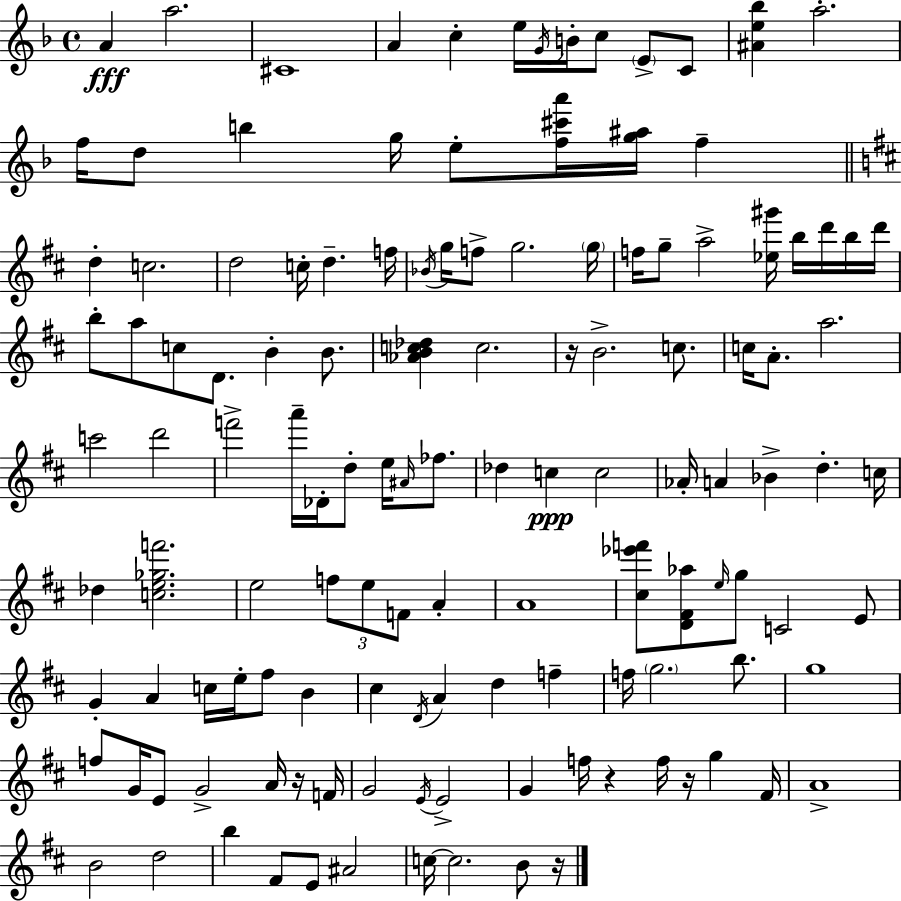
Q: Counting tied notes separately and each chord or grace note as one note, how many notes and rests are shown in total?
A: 128